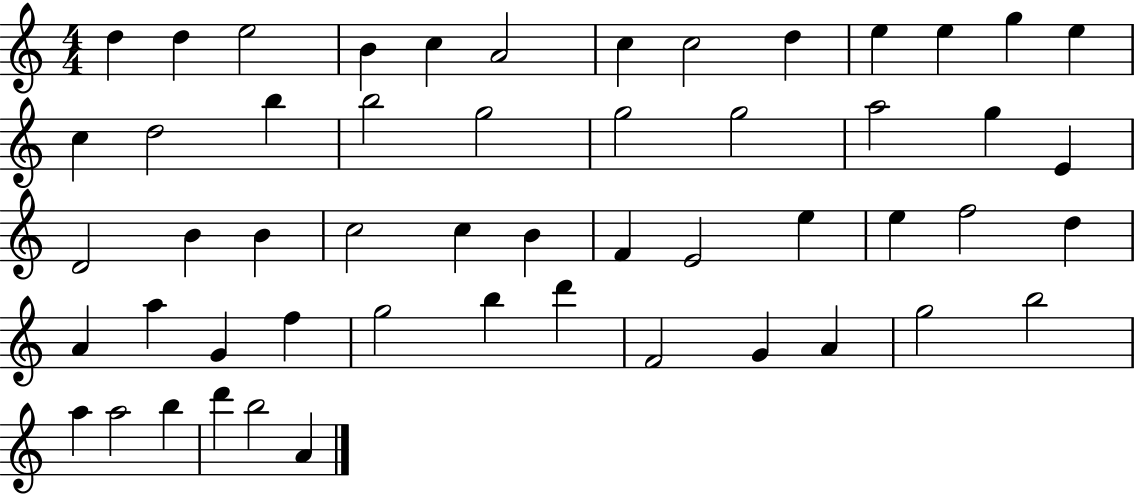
{
  \clef treble
  \numericTimeSignature
  \time 4/4
  \key c \major
  d''4 d''4 e''2 | b'4 c''4 a'2 | c''4 c''2 d''4 | e''4 e''4 g''4 e''4 | \break c''4 d''2 b''4 | b''2 g''2 | g''2 g''2 | a''2 g''4 e'4 | \break d'2 b'4 b'4 | c''2 c''4 b'4 | f'4 e'2 e''4 | e''4 f''2 d''4 | \break a'4 a''4 g'4 f''4 | g''2 b''4 d'''4 | f'2 g'4 a'4 | g''2 b''2 | \break a''4 a''2 b''4 | d'''4 b''2 a'4 | \bar "|."
}